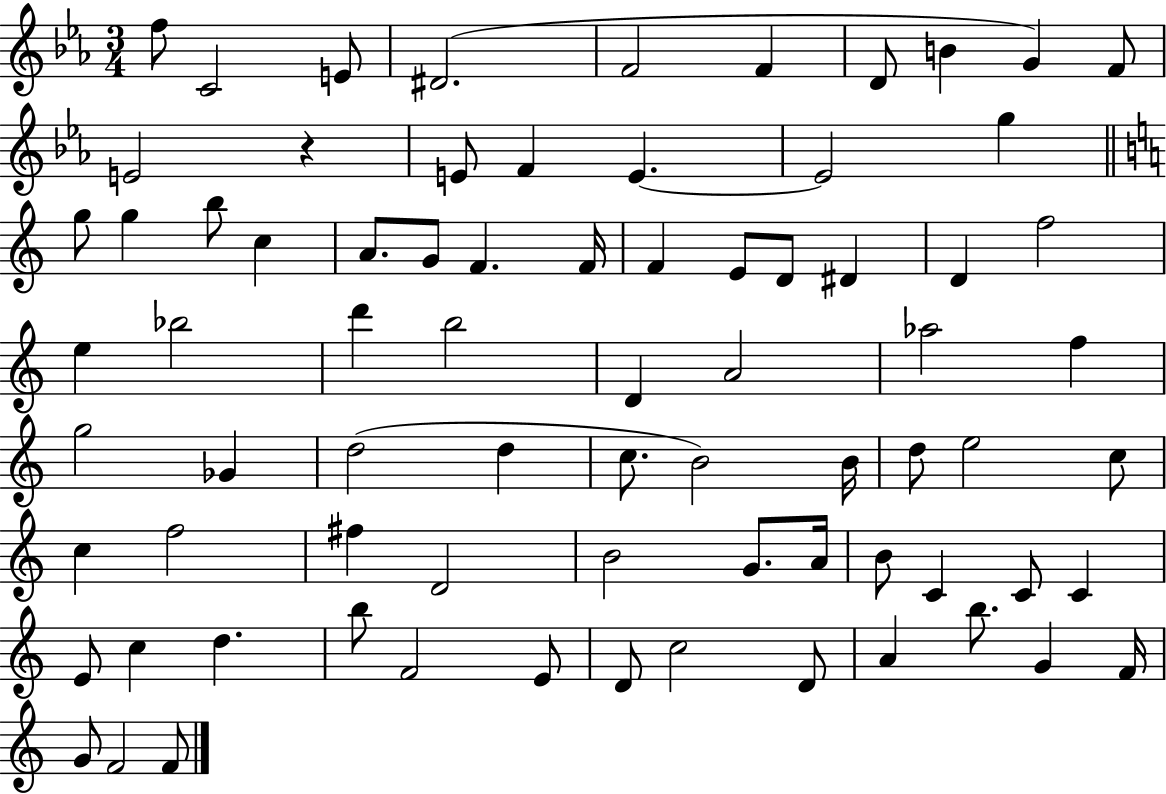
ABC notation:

X:1
T:
M:3/4
L:1/8
K:Eb
f C4 =E | (^D6 | F4 F2 | D =B2 G2) F |
=E4 z2 | =E F2 =E3- | =E4 g2 ||
K:Am
g g2 b c2 | A3/2 G F3 F/2 | F2 E D ^D2 | D2 f4 |
e2 _b4 | d'2 b4 | D2 A4 | _a4 f2 |
g4 _G2 | (d4 d2 | c3/2 B4) B/2 | d e4 c |
c2 f4 | ^f2 D4 | B4 G3/2 A/2 | B C2 C C2 |
E c2 d3 | b F4 E | D c4 D | A2 b3/2 G2 F/2 |
G F4 F |]